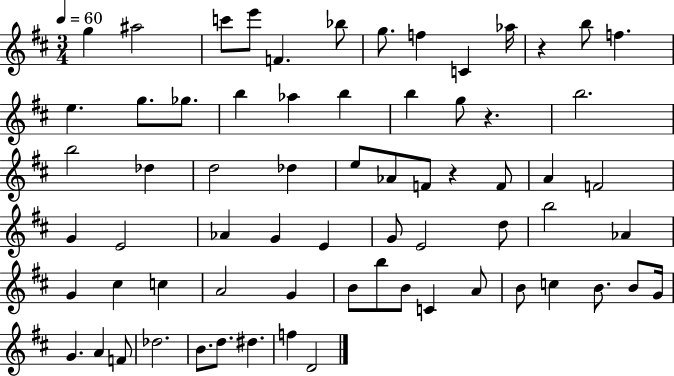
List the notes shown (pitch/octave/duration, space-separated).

G5/q A#5/h C6/e E6/e F4/q. Bb5/e G5/e. F5/q C4/q Ab5/s R/q B5/e F5/q. E5/q. G5/e. Gb5/e. B5/q Ab5/q B5/q B5/q G5/e R/q. B5/h. B5/h Db5/q D5/h Db5/q E5/e Ab4/e F4/e R/q F4/e A4/q F4/h G4/q E4/h Ab4/q G4/q E4/q G4/e E4/h D5/e B5/h Ab4/q G4/q C#5/q C5/q A4/h G4/q B4/e B5/e B4/e C4/q A4/e B4/e C5/q B4/e. B4/e G4/s G4/q. A4/q F4/e Db5/h. B4/e. D5/e. D#5/q. F5/q D4/h